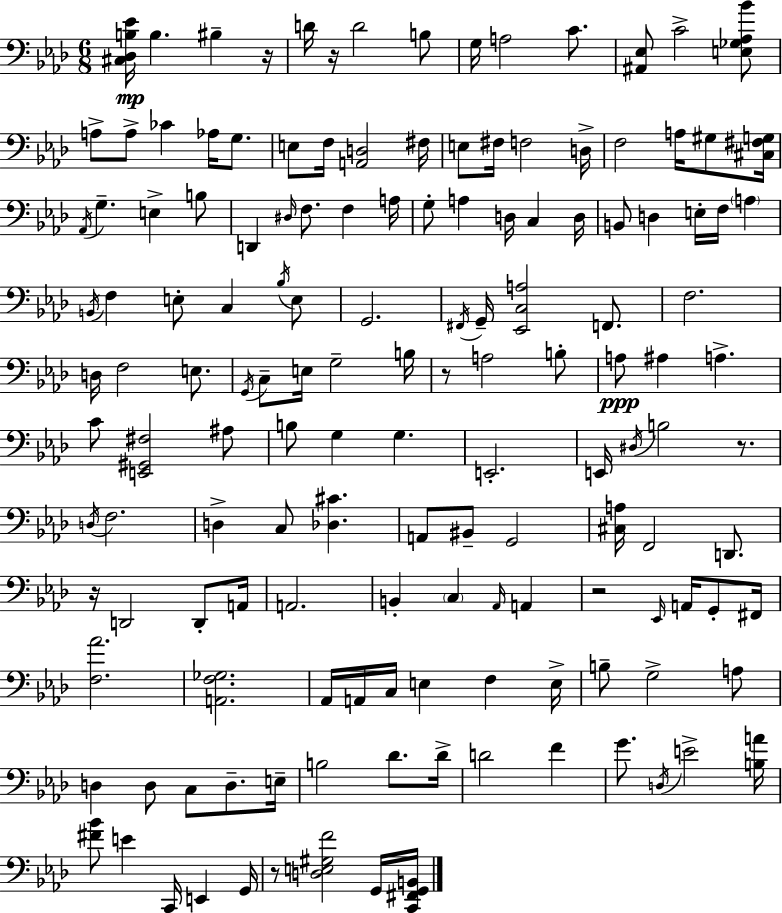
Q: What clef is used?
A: bass